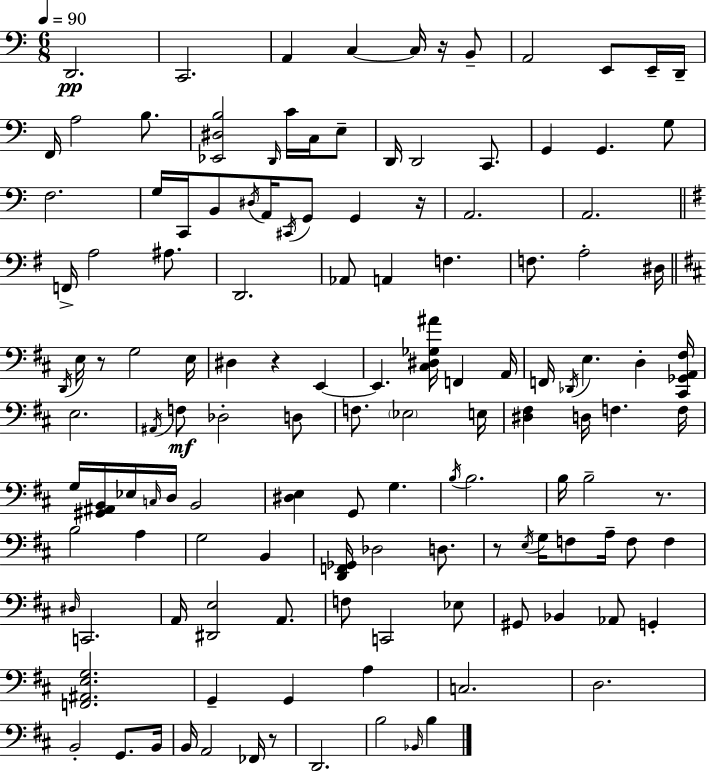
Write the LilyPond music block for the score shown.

{
  \clef bass
  \numericTimeSignature
  \time 6/8
  \key c \major
  \tempo 4 = 90
  d,2.\pp | c,2. | a,4 c4~ c16 r16 b,8-- | a,2 e,8 e,16-- d,16-- | \break f,16 a2 b8. | <ees, dis b>2 \grace { d,16 } c'16 c16 e8-- | d,16 d,2 c,8. | g,4 g,4. g8 | \break f2. | g16 c,16 b,8 \acciaccatura { dis16 } a,16 \acciaccatura { cis,16 } g,8 g,4 r16 | a,2. | a,2. | \break \bar "||" \break \key e \minor f,16-> a2 ais8. | d,2. | aes,8 a,4 f4. | f8. a2-. dis16 | \break \bar "||" \break \key d \major \acciaccatura { d,16 } e16 r8 g2 e16 | dis4 r4 e,4~ | e,4. <cis dis ges ais'>16 f,4 a,16 | f,16 \acciaccatura { des,16 } e4. d4-. <cis, ges, a, fis>16 | \break e2. | \acciaccatura { ais,16 } f8\mf des2-. d8 | f8. \parenthesize ees2 e16 | <dis fis>4 d16 f4. f16 | \break g16 <gis, ais, b,>16 ees16 \grace { c16 } d16 b,2 | <dis e>4 g,8 g4. | \acciaccatura { b16 } b2. | b16 b2-- r8. | \break b2 a4 | g2 b,4 | <d, f, ges,>16 des2 d8. | r8 \acciaccatura { e16 } g16 f8 a16-- f8 f4 | \break \grace { dis16 } c,2. | a,16 <dis, e>2 a,8. | f8 c,2 ees8 | gis,8 bes,4 aes,8 g,4-. | \break <f, ais, e g>2. | g,4-- g,4 a4 | c2. | d2. | \break b,2-. g,8. b,16 | b,16 a,2 fes,16 r8 | d,2. | b2 \grace { bes,16 } b4 | \break \bar "|."
}